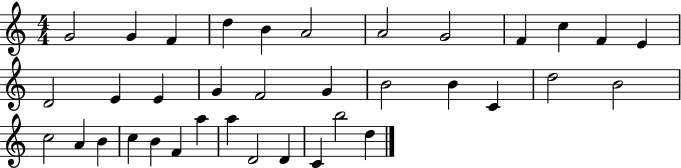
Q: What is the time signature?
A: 4/4